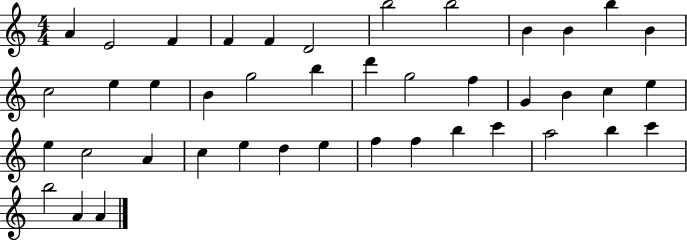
X:1
T:
M:4/4
L:1/8
K:C
A2 E4 F2 | F2 F2 D4 | b4 b4 | B2 B2 b2 B2 |
c4 e2 e2 | B2 g4 b2 | d'2 g4 f2 | G2 B2 c2 e2 |
e2 c4 A2 | c2 e2 d2 e2 | f2 f2 b2 c'2 | a4 b2 c'2 |
b4 A2 A2 |]